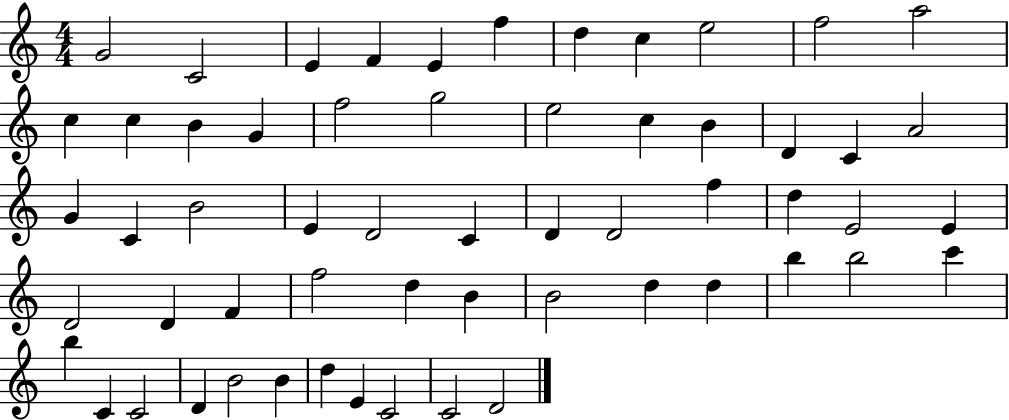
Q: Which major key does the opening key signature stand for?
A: C major